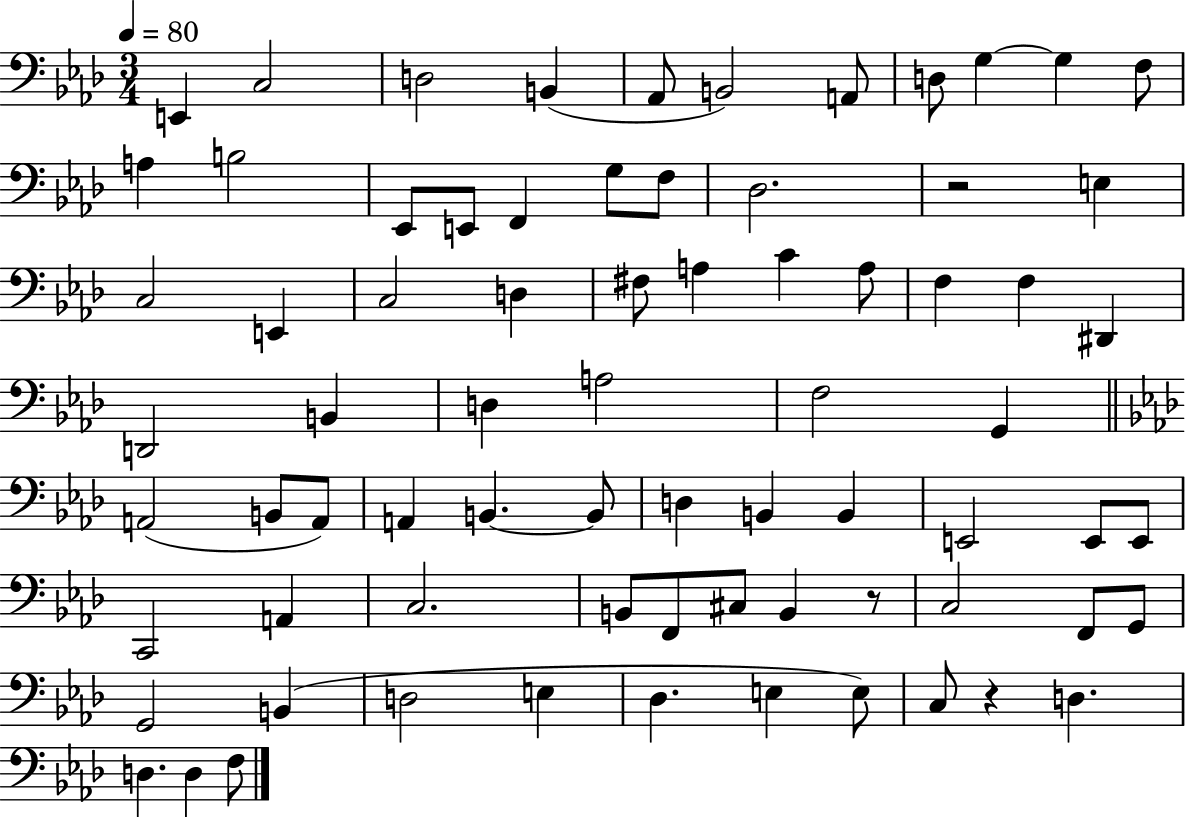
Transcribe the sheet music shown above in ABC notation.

X:1
T:
M:3/4
L:1/8
Q:1/4=80
K:Ab clef=bass
=E,,2 C,4 | =D,4 (=B,,2 | A,, =B,,4) =A,, | =D, G,2- G,2 F, |
=A,2 =B,4 | E,, =E,, F,,2 G, F, | D,6 | z4 =E,2 |
C,4 =E,,2 | C,4 =D,2 | ^F, =A,2 C2 =A, | F,2 F,2 ^D,,2 |
=D,,4 =B,,2 | =D,2 =A,4 | F,4 G,,2 ||
K:Ab clef=bass
(=A,,4 =B,, =A,,) | =A,,2 =B,,3- =B,, | =D,2 =B,,2 =B,,2 | =E,,4 =E,, =E,, |
C,,4 =A,,2 | C,6 | =B,, F,, ^C, =B,,2 z | C,4 F,, G,, |
G,,4 (=B,,2 | =D,4 =E,2 | D,3 =E,2 =E,) | C, z2 =D,3 |
=D,3 =D,2 F, |]